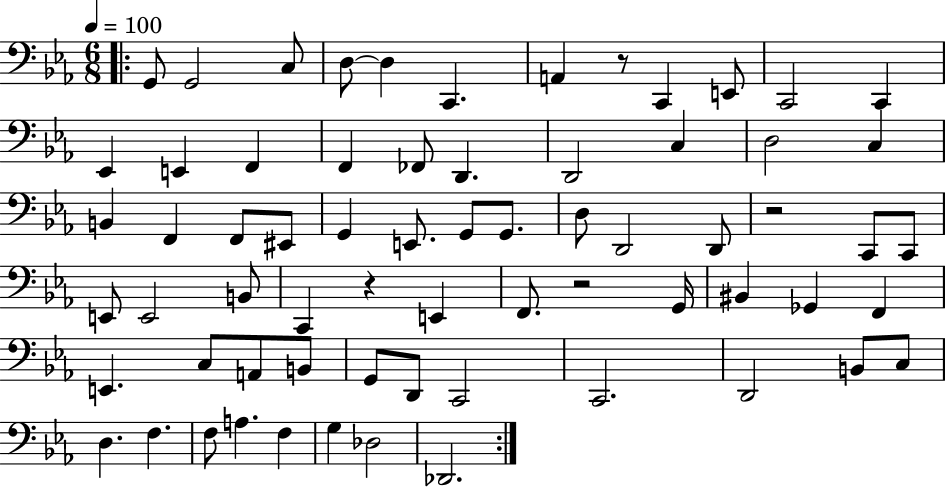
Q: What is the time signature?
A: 6/8